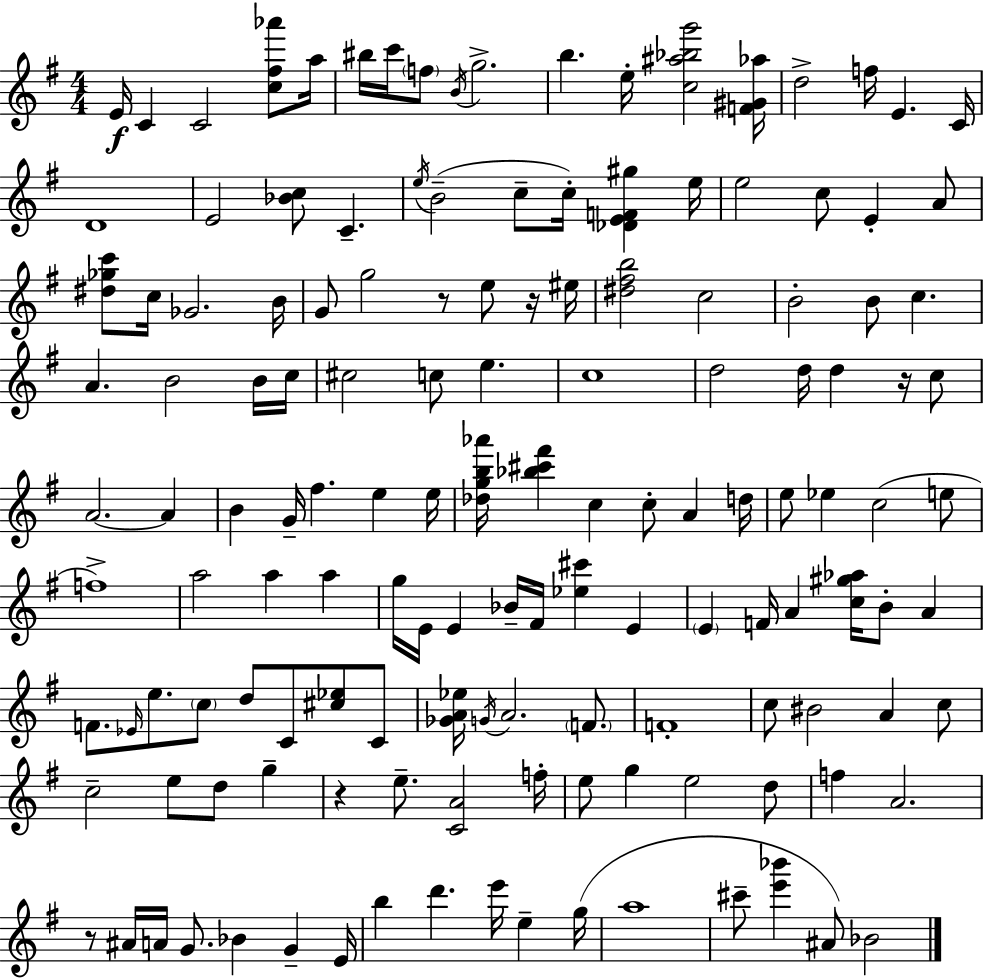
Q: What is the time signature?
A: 4/4